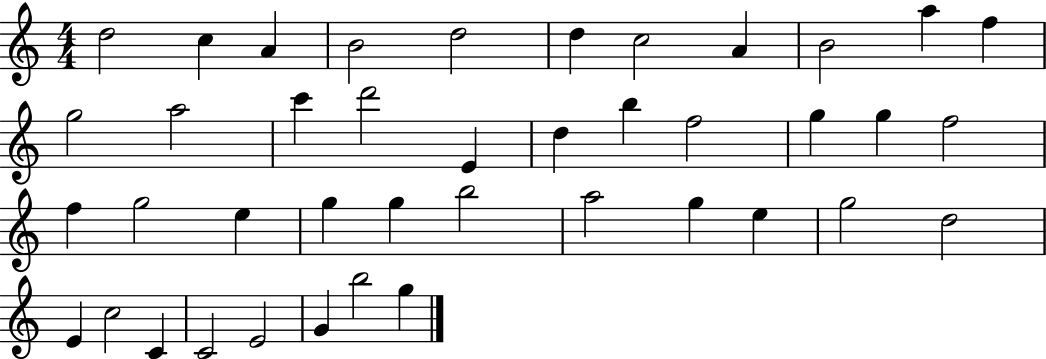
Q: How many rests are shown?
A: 0